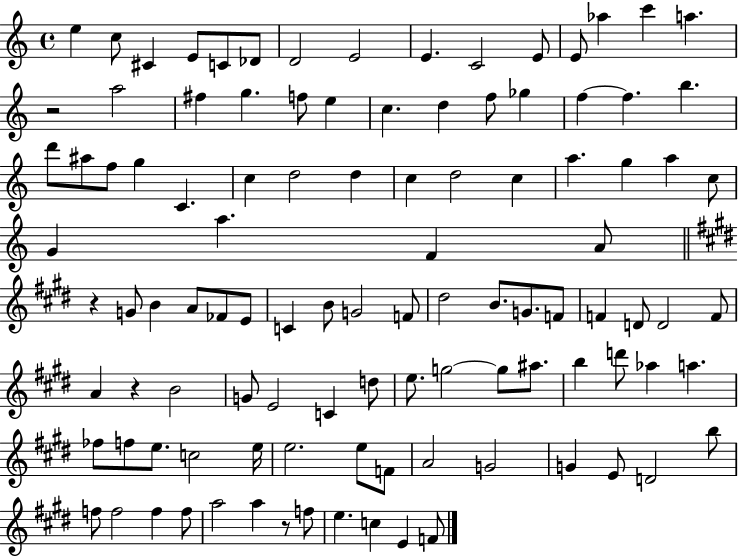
{
  \clef treble
  \time 4/4
  \defaultTimeSignature
  \key c \major
  e''4 c''8 cis'4 e'8 c'8 des'8 | d'2 e'2 | e'4. c'2 e'8 | e'8 aes''4 c'''4 a''4. | \break r2 a''2 | fis''4 g''4. f''8 e''4 | c''4. d''4 f''8 ges''4 | f''4~ f''4. b''4. | \break d'''8 ais''8 f''8 g''4 c'4. | c''4 d''2 d''4 | c''4 d''2 c''4 | a''4. g''4 a''4 c''8 | \break g'4 a''4. f'4 a'8 | \bar "||" \break \key e \major r4 g'8 b'4 a'8 fes'8 e'8 | c'4 b'8 g'2 f'8 | dis''2 b'8. g'8. f'8 | f'4 d'8 d'2 f'8 | \break a'4 r4 b'2 | g'8 e'2 c'4 d''8 | e''8. g''2~ g''8 ais''8. | b''4 d'''8 aes''4 a''4. | \break fes''8 f''8 e''8. c''2 e''16 | e''2. e''8 f'8 | a'2 g'2 | g'4 e'8 d'2 b''8 | \break f''8 f''2 f''4 f''8 | a''2 a''4 r8 f''8 | e''4. c''4 e'4 f'8 | \bar "|."
}